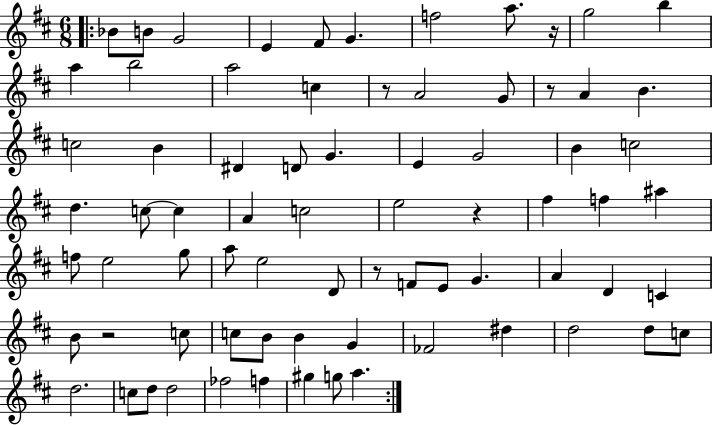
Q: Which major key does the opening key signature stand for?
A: D major